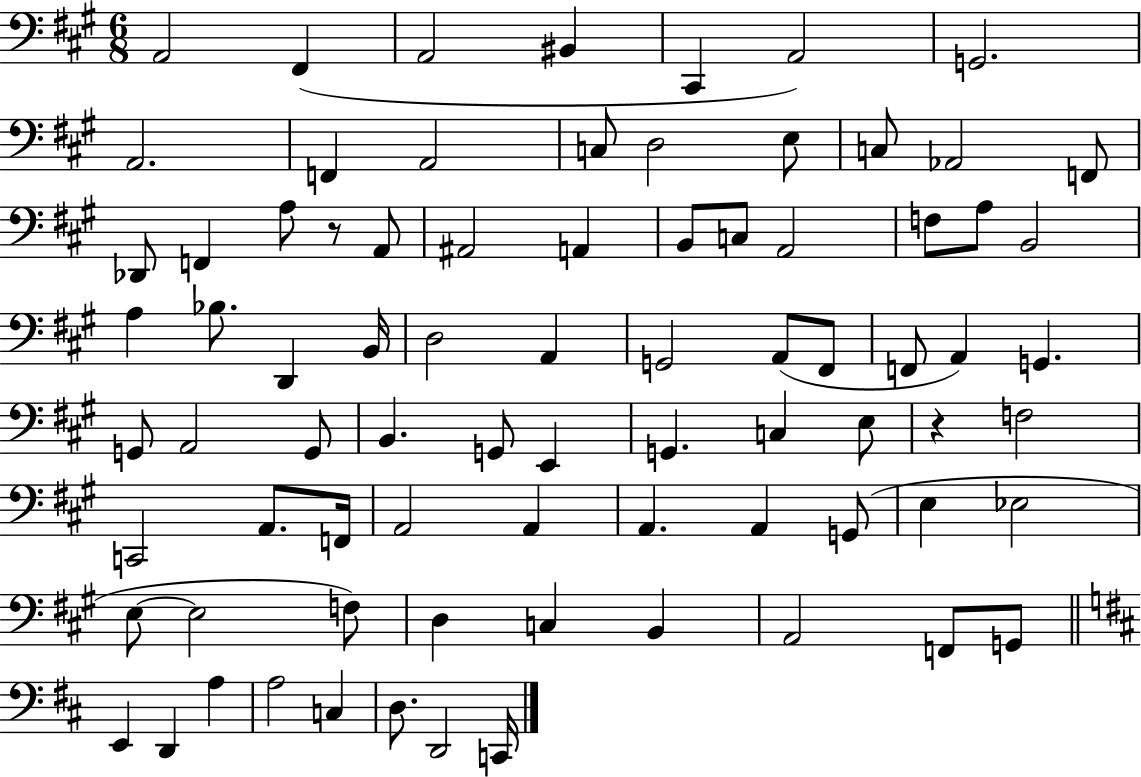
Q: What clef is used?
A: bass